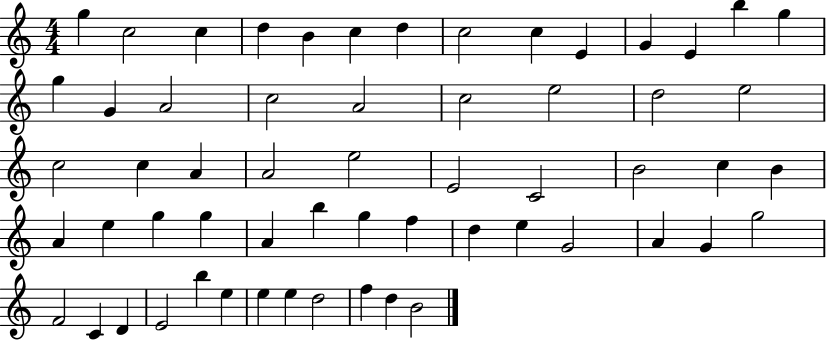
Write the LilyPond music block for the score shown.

{
  \clef treble
  \numericTimeSignature
  \time 4/4
  \key c \major
  g''4 c''2 c''4 | d''4 b'4 c''4 d''4 | c''2 c''4 e'4 | g'4 e'4 b''4 g''4 | \break g''4 g'4 a'2 | c''2 a'2 | c''2 e''2 | d''2 e''2 | \break c''2 c''4 a'4 | a'2 e''2 | e'2 c'2 | b'2 c''4 b'4 | \break a'4 e''4 g''4 g''4 | a'4 b''4 g''4 f''4 | d''4 e''4 g'2 | a'4 g'4 g''2 | \break f'2 c'4 d'4 | e'2 b''4 e''4 | e''4 e''4 d''2 | f''4 d''4 b'2 | \break \bar "|."
}